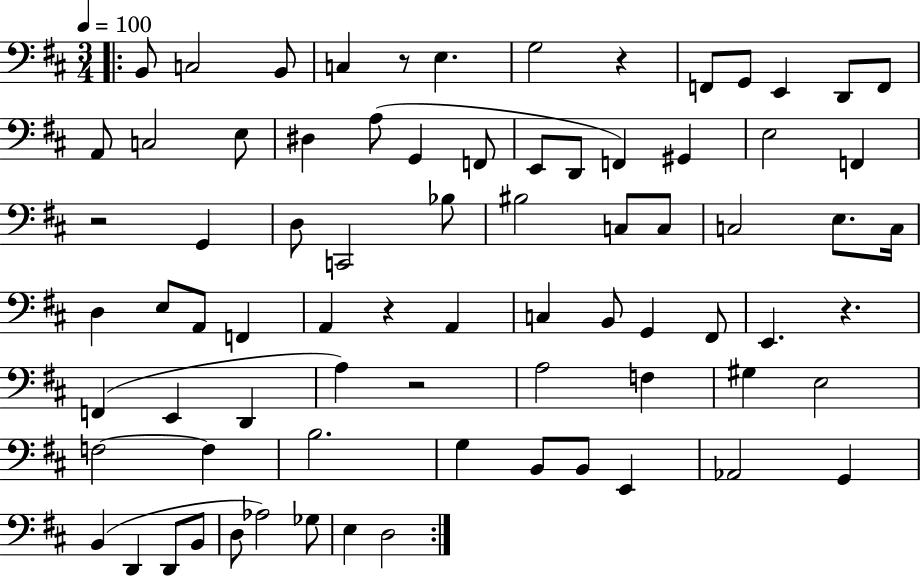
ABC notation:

X:1
T:
M:3/4
L:1/8
Q:1/4=100
K:D clef=bass
|: B,, =C,4 B,, | =C,2 z E,3 | G,4 z2 | =F,, G,, E,,2 D,, =F,, |
A,, =C,4 E, | ^D,2 (A, G,,2 =F,, | E,, D,, =F,,2) ^G,,2 | E,4 =F,,2 |
z4 G,,2 | D, =C,,4 _B, | ^B,4 =C, =C, | =C,4 E,3/2 =C,/2 |
D,2 E, A,, =F,,2 | A,,2 z2 A,,2 | =C,2 B,, G,,2 F,, | E,,3 z3 |
(=F,,2 E,,2 D,,2 | A,2) z4 | A,4 =F,2 | ^G,2 E,4 |
=F,4- =F,2 | B,6 | G,2 B,, B,, E,,2 | _A,,4 G,,2 |
(B,,2 D,,2 D,, B,, | D, _A,4) _G, | E,2 D,4 :|